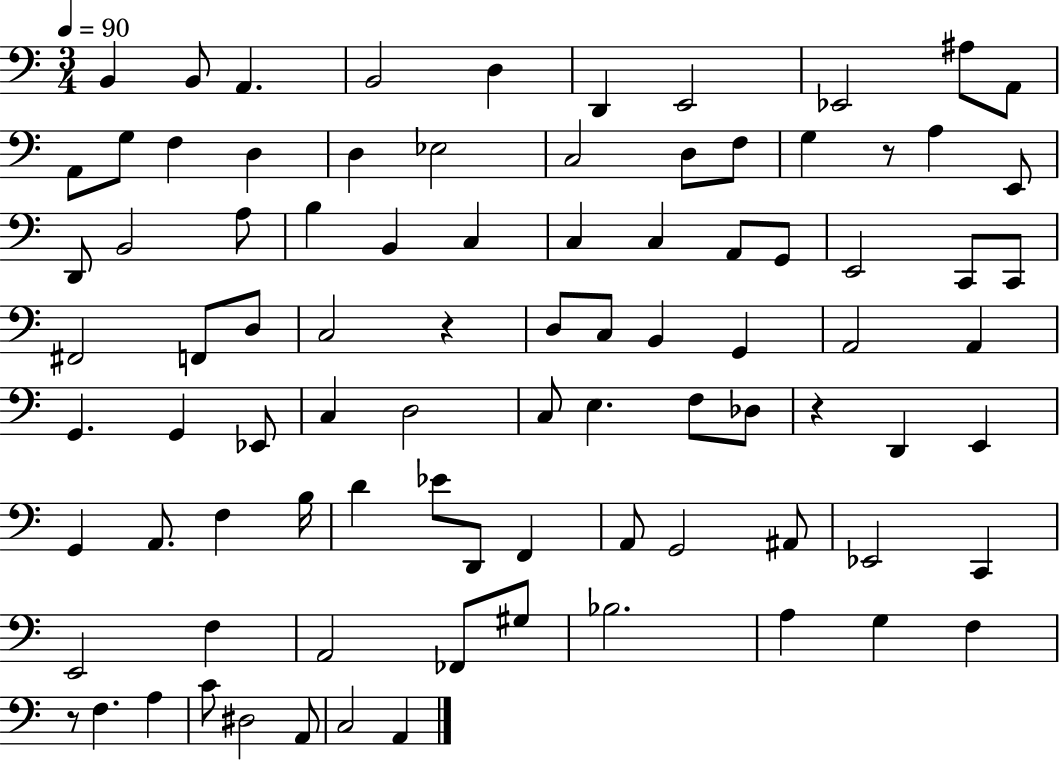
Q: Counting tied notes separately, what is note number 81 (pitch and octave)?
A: C4